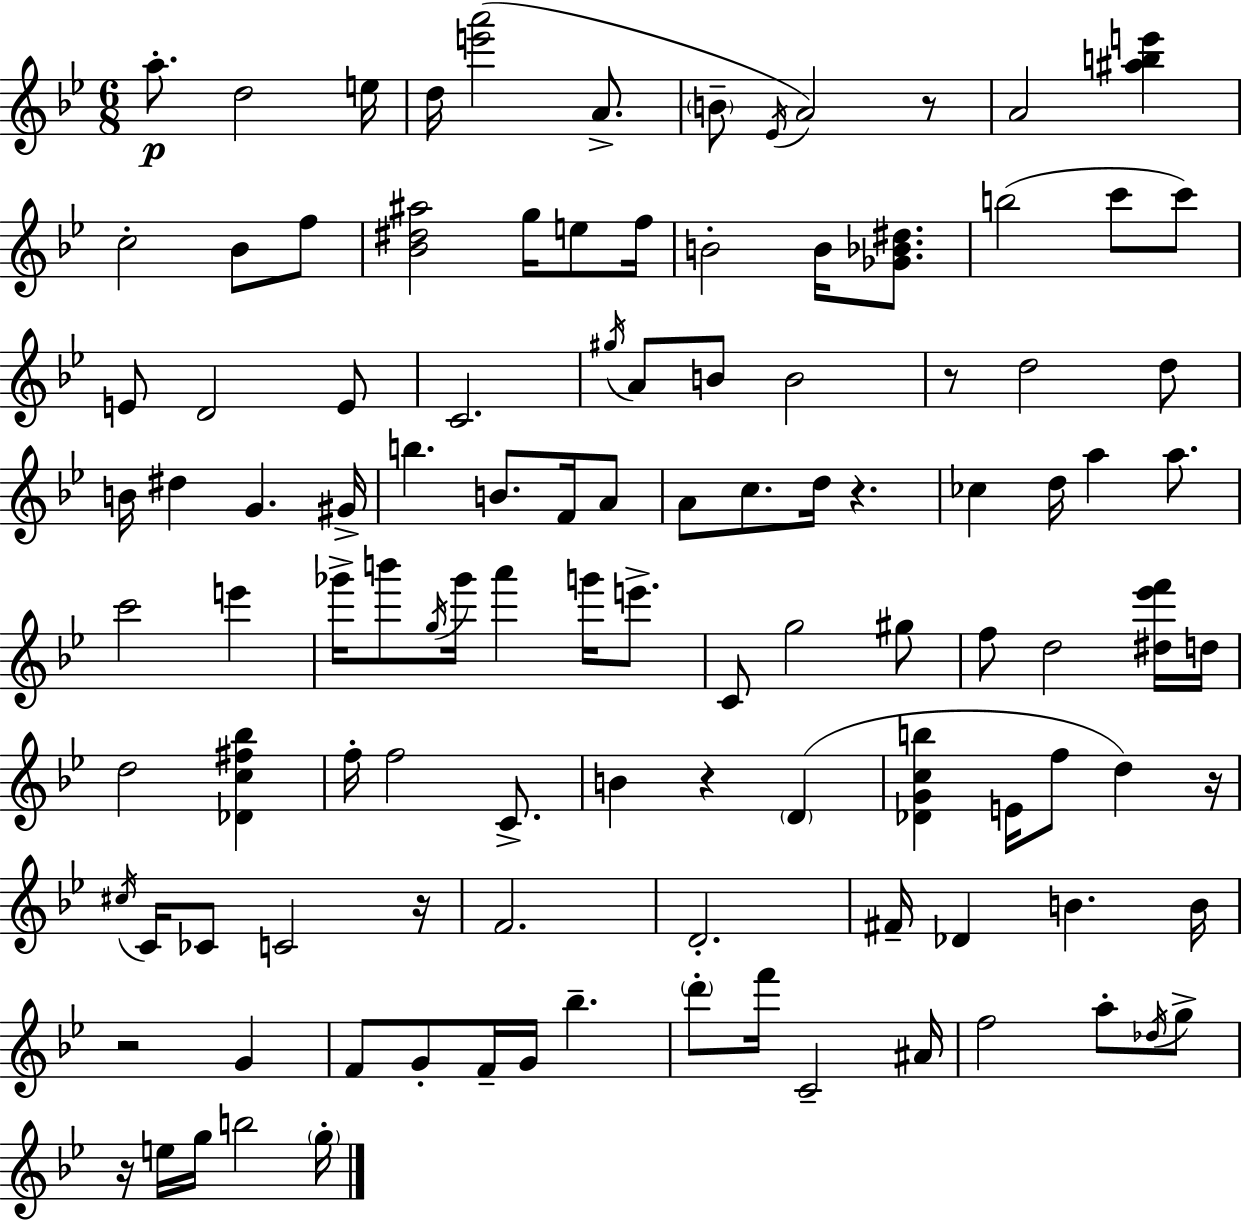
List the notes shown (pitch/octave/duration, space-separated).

A5/e. D5/h E5/s D5/s [E6,A6]/h A4/e. B4/e {Eb4/s} A4/h R/e A4/h [A#5,B5,E6]/q C5/h Bb4/e F5/e [Bb4,D#5,A#5]/h G5/s E5/e F5/s B4/h B4/s [Gb4,Bb4,D#5]/e. B5/h C6/e C6/e E4/e D4/h E4/e C4/h. {G#5/s} A4/e B4/e B4/h R/e D5/h D5/e B4/s D#5/q G4/q. G#4/s B5/q. B4/e. F4/s A4/e A4/e C5/e. D5/s R/q. Cb5/q D5/s A5/q A5/e. C6/h E6/q Gb6/s B6/e {G5/s} Gb6/s A6/q G6/s E6/e. C4/e G5/h G#5/e F5/e D5/h [D#5,Eb6,F6]/s D5/s D5/h [Db4,C5,F#5,Bb5]/q F5/s F5/h C4/e. B4/q R/q D4/q [Db4,G4,C5,B5]/q E4/s F5/e D5/q R/s {C#5/s} C4/s Cb4/e C4/h R/s F4/h. D4/h. F#4/s Db4/q B4/q. B4/s R/h G4/q F4/e G4/e F4/s G4/s Bb5/q. D6/e F6/s C4/h A#4/s F5/h A5/e {Db5/s} G5/e R/s E5/s G5/s B5/h G5/s